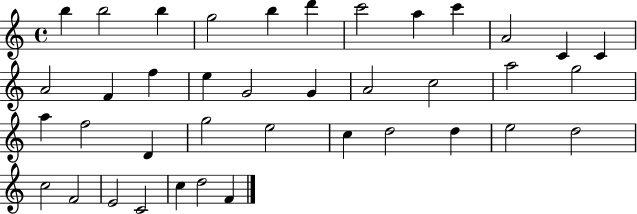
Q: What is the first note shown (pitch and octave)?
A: B5